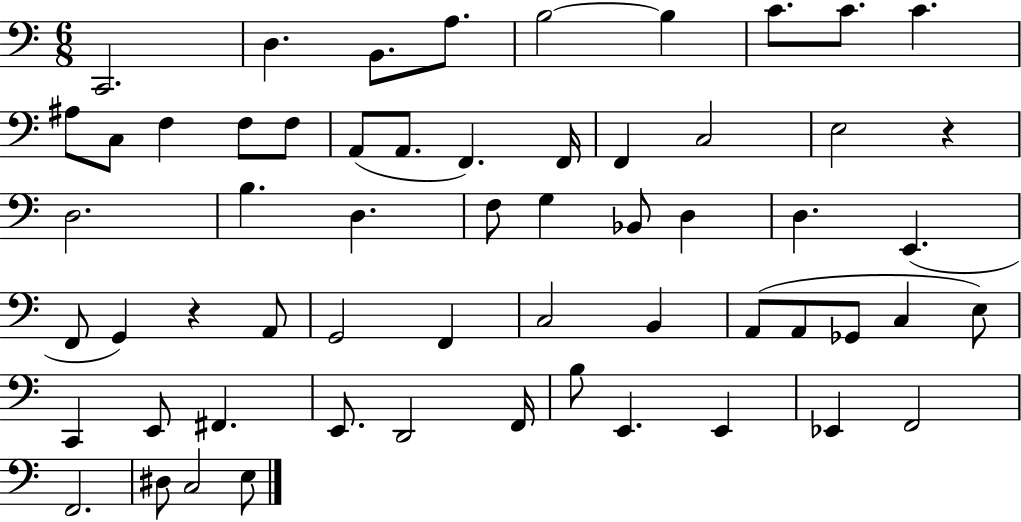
X:1
T:
M:6/8
L:1/8
K:C clef=bass
C,,6 | D,3 B,,3/2 A,3/2 | B,4- B,2 | C3/2 C3/2 C3 |
^A, C, F,2 F, F, | (A,, A,,3/2 F,,3) F,,/2 | F,,2 C,4 | E,4 z2 |
D,6 | B,3 D,3 | F, G,2 _B,, D,2 | D,3 (E,,3 |
F,, G,,2) z2 A,, | G,,4 F,,2 | C,4 B,,2 | (A,, A,, _G,, C,2 E,) |
C,,2 E,, ^F,,3 | E,,3/2 D,,4 F,,/2 | B, E,,3 E,,2 | _E,,2 F,,4 |
F,,6 | ^D, C,4 E, |]